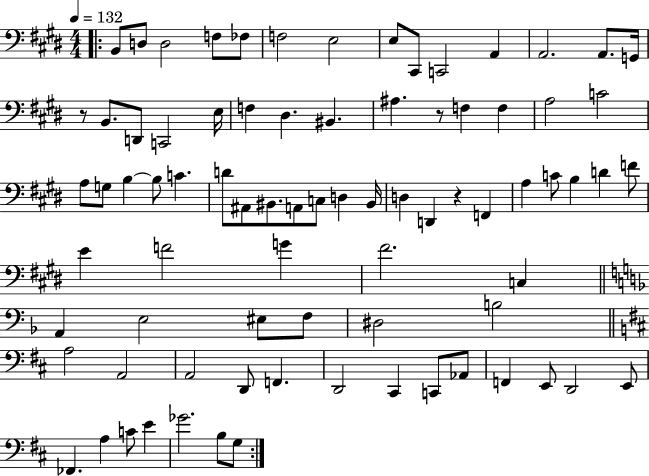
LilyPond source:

{
  \clef bass
  \numericTimeSignature
  \time 4/4
  \key e \major
  \tempo 4 = 132
  \repeat volta 2 { \bar ".|:" b,8 d8 d2 f8 fes8 | f2 e2 | e8 cis,8 c,2 a,4 | a,2. a,8. g,16 | \break r8 b,8. d,8 c,2 e16 | f4 dis4. bis,4. | ais4. r8 f4 f4 | a2 c'2 | \break a8 g8 b4~ b8 c'4. | d'8 ais,8 bis,8. a,8 c8 d4 bis,16 | d4 d,4 r4 f,4 | a4 c'8 b4 d'4 f'8 | \break e'4 f'2 g'4 | fis'2. c4 | \bar "||" \break \key d \minor a,4 e2 eis8 f8 | dis2 b2 | \bar "||" \break \key b \minor a2 a,2 | a,2 d,8 f,4. | d,2 cis,4 c,8 aes,8 | f,4 e,8 d,2 e,8 | \break fes,4. a4 c'8 e'4 | ges'2. b8 g8 | }
}